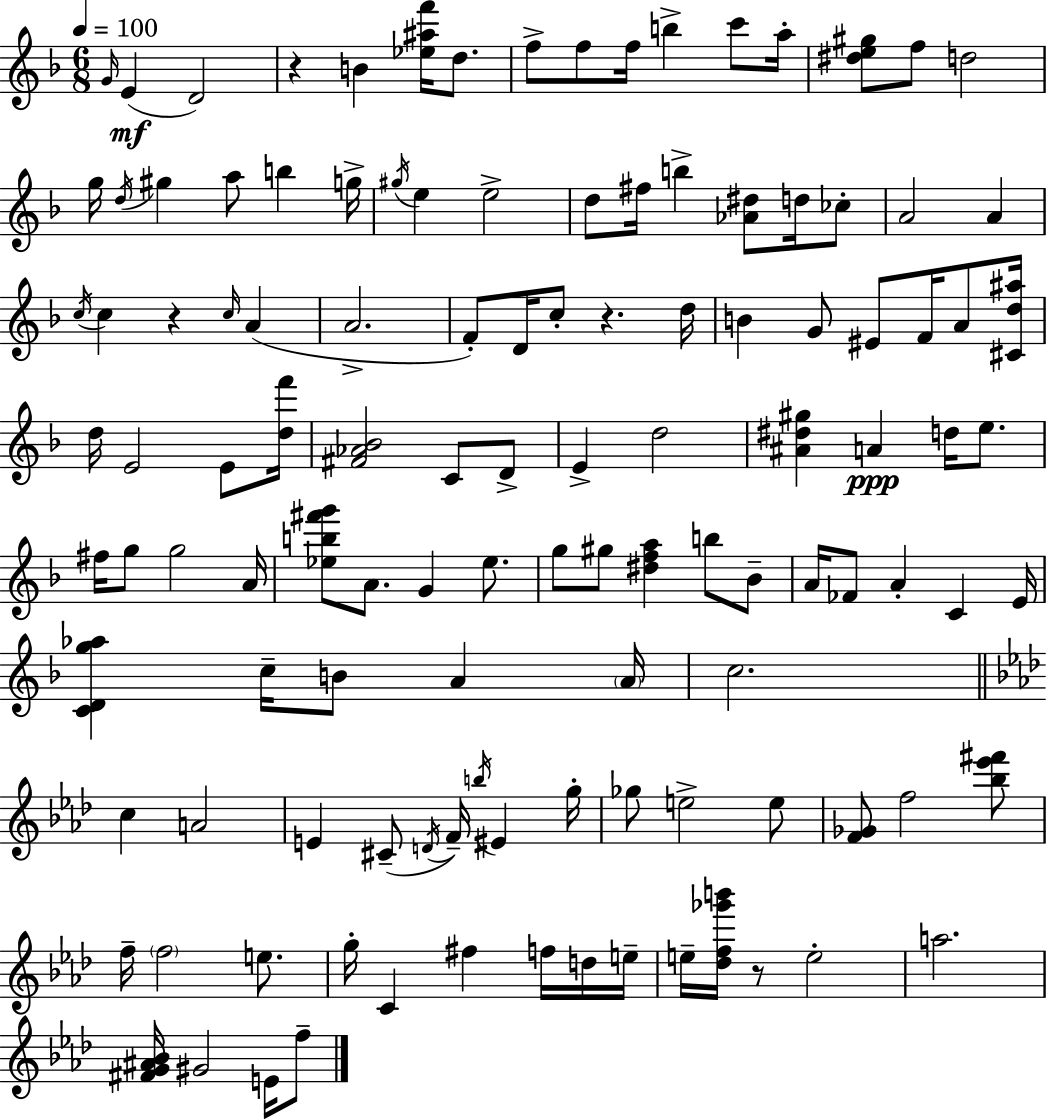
{
  \clef treble
  \numericTimeSignature
  \time 6/8
  \key f \major
  \tempo 4 = 100
  \grace { g'16 }(\mf e'4 d'2) | r4 b'4 <ees'' ais'' f'''>16 d''8. | f''8-> f''8 f''16 b''4-> c'''8 a''16-. | <dis'' e'' gis''>8 f''8 d''2 | \break g''16 \acciaccatura { d''16 } gis''4 a''8 b''4 g''16-> | \acciaccatura { gis''16 } e''4 e''2-> | d''8 fis''16 b''4-> <aes' dis''>8 d''16 ces''8-. | a'2 a'4 | \break \acciaccatura { c''16 } c''4 r4 \grace { c''16 } a'4( | a'2.-> | f'8-.) d'16 c''8-. r4. d''16 | b'4 g'8 eis'8 f'16 a'8 <cis' d'' ais''>16 | \break d''16 e'2 e'8 <d'' f'''>16 | <fis' aes' bes'>2 c'8 d'8-> | e'4-> d''2 | <ais' dis'' gis''>4 a'4\ppp d''16 e''8. | \break fis''16 g''8 g''2 a'16 | <ees'' b'' fis''' g'''>8 a'8. g'4 ees''8. | g''8 gis''8 <dis'' f'' a''>4 b''8 bes'8-- | a'16 fes'8 a'4-. c'4 e'16 | \break <c' d' g'' aes''>4 c''16-- b'8 a'4 \parenthesize a'16 | c''2. | \bar "||" \break \key aes \major c''4 a'2 | e'4 cis'8--( \acciaccatura { d'16 } f'16--) \acciaccatura { b''16 } eis'4 g''16-. | ges''8 e''2-> e''8 | <f' ges'>8 f''2 <bes'' ees''' fis'''>8 | \break f''16-- \parenthesize f''2 e''8. | g''16-. c'4 fis''4 f''16 d''16 e''16-- | e''16-- <des'' f'' ges''' b'''>16 r8 e''2-. | a''2. | \break <fis' g' ais' bes'>16 gis'2 e'16 f''8-- | \bar "|."
}